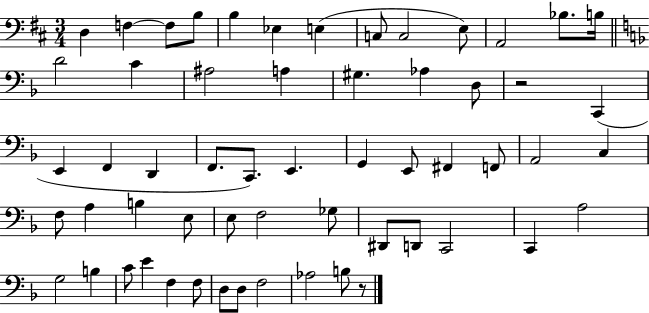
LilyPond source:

{
  \clef bass
  \numericTimeSignature
  \time 3/4
  \key d \major
  d4 f4~ f8 b8 | b4 ees4 e4( | c8 c2 e8) | a,2 bes8. b16 | \break \bar "||" \break \key f \major d'2 c'4 | ais2 a4 | gis4. aes4 d8 | r2 c,4( | \break e,4 f,4 d,4 | f,8. c,8.) e,4. | g,4 e,8 fis,4 f,8 | a,2 c4 | \break f8 a4 b4 e8 | e8 f2 ges8 | dis,8 d,8 c,2 | c,4 a2 | \break g2 b4 | c'8 e'4 f4 f8 | d8 d8 f2 | aes2 b8 r8 | \break \bar "|."
}